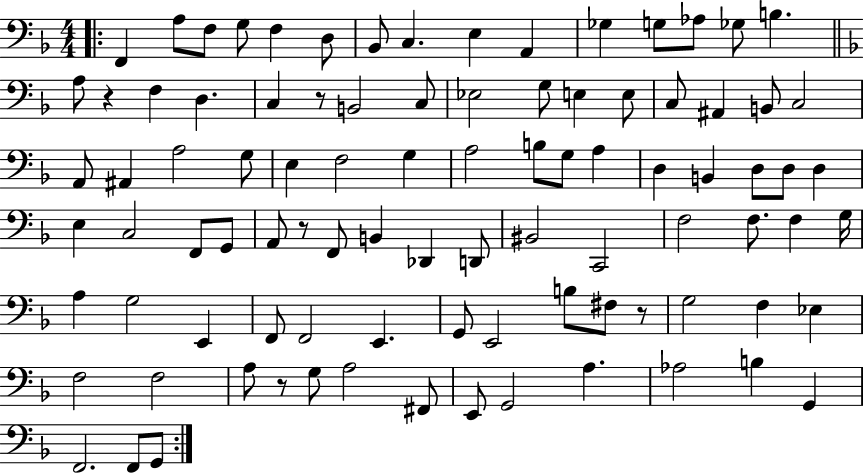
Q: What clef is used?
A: bass